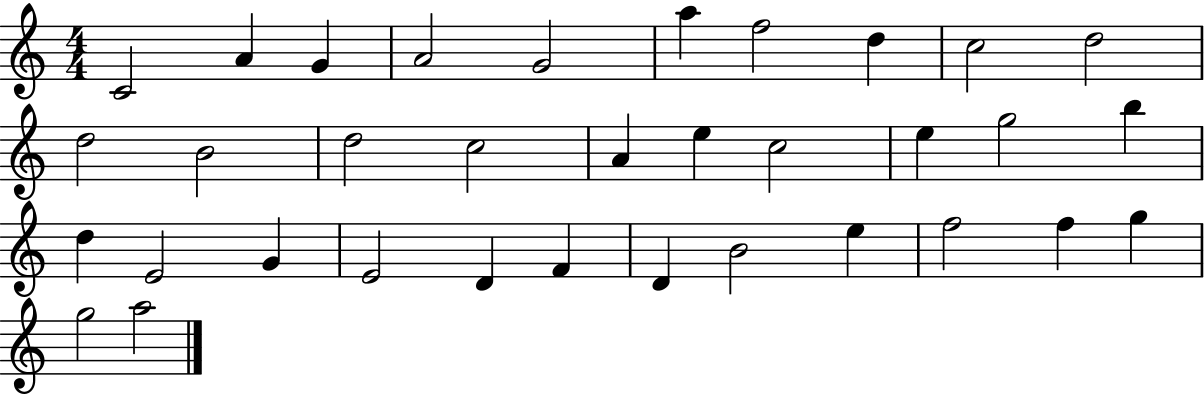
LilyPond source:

{
  \clef treble
  \numericTimeSignature
  \time 4/4
  \key c \major
  c'2 a'4 g'4 | a'2 g'2 | a''4 f''2 d''4 | c''2 d''2 | \break d''2 b'2 | d''2 c''2 | a'4 e''4 c''2 | e''4 g''2 b''4 | \break d''4 e'2 g'4 | e'2 d'4 f'4 | d'4 b'2 e''4 | f''2 f''4 g''4 | \break g''2 a''2 | \bar "|."
}